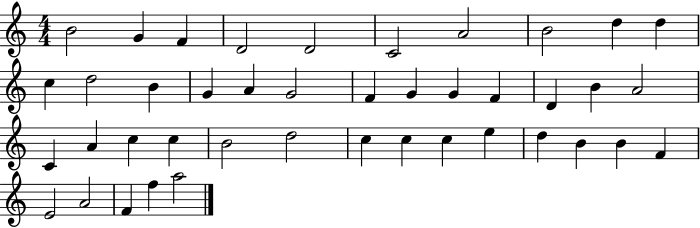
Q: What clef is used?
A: treble